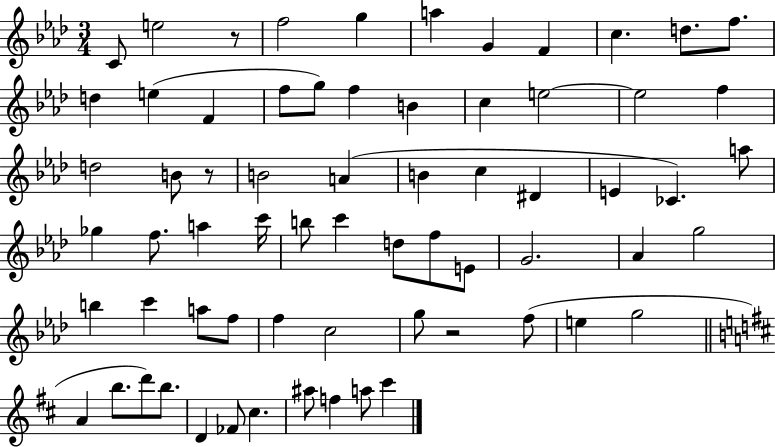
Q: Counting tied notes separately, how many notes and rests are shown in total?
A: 67